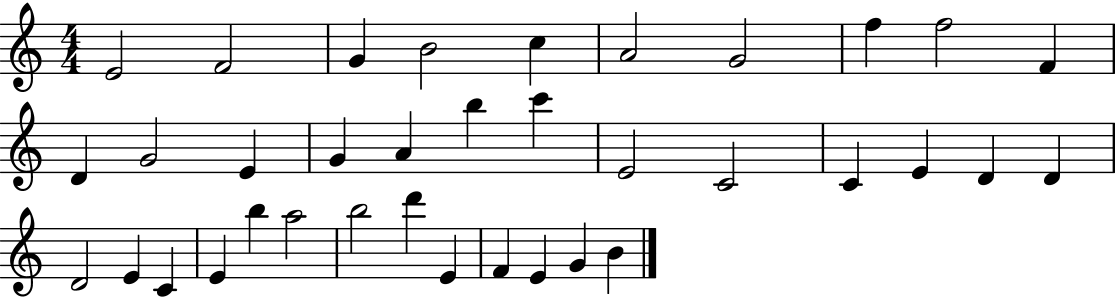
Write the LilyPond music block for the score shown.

{
  \clef treble
  \numericTimeSignature
  \time 4/4
  \key c \major
  e'2 f'2 | g'4 b'2 c''4 | a'2 g'2 | f''4 f''2 f'4 | \break d'4 g'2 e'4 | g'4 a'4 b''4 c'''4 | e'2 c'2 | c'4 e'4 d'4 d'4 | \break d'2 e'4 c'4 | e'4 b''4 a''2 | b''2 d'''4 e'4 | f'4 e'4 g'4 b'4 | \break \bar "|."
}